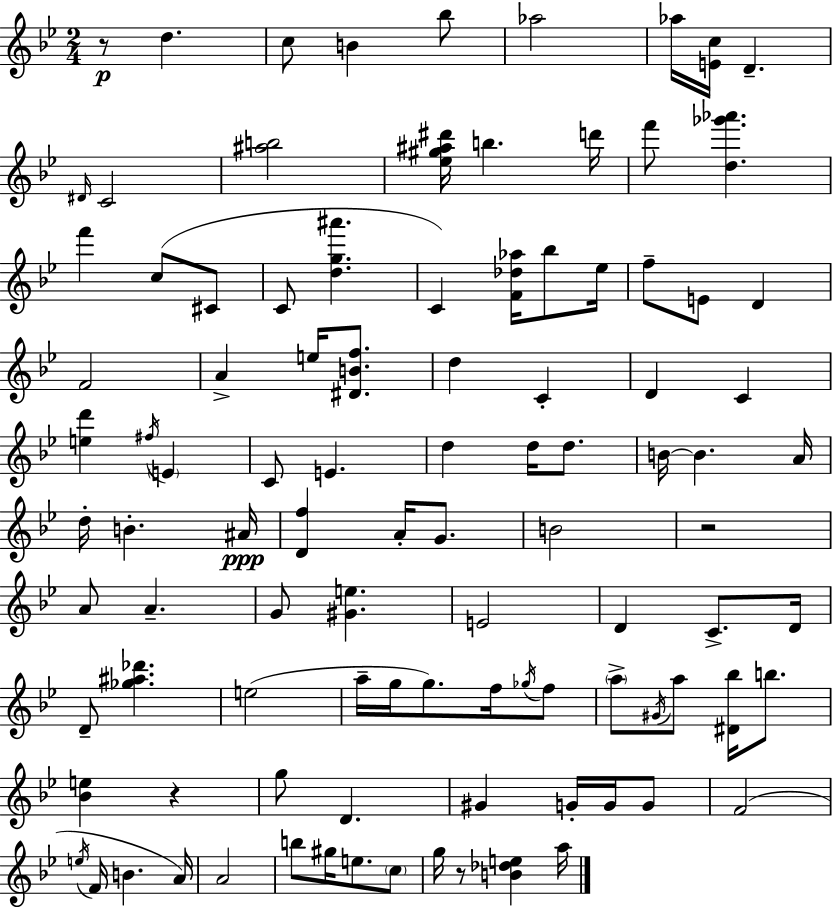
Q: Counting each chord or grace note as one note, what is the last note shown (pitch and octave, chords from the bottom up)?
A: A5